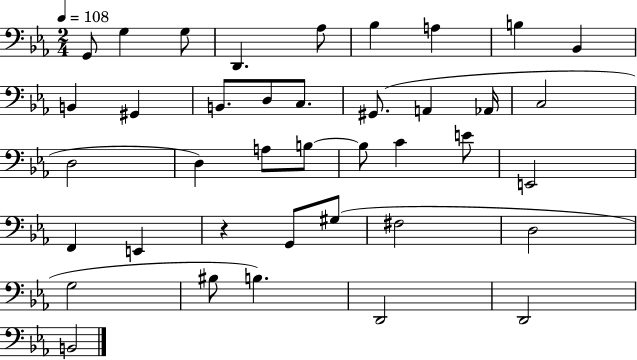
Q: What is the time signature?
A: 2/4